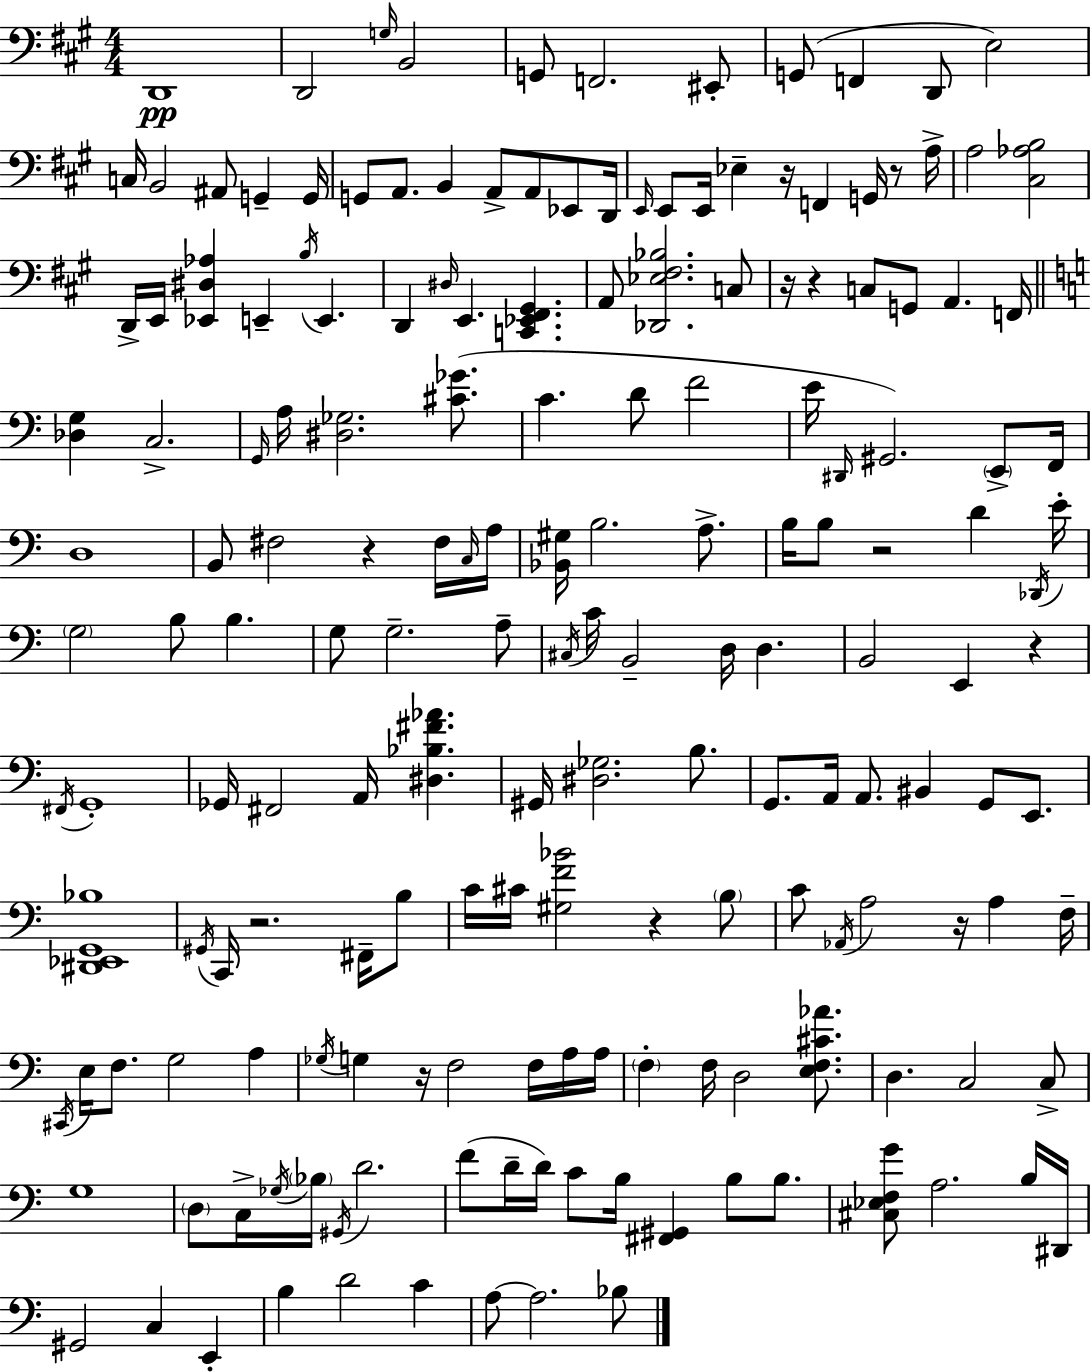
{
  \clef bass
  \numericTimeSignature
  \time 4/4
  \key a \major
  d,1\pp | d,2 \grace { g16 } b,2 | g,8 f,2. eis,8-. | g,8( f,4 d,8 e2) | \break c16 b,2 ais,8 g,4-- g,16 | g,8 a,8. b,4 a,8-> a,8 ees,8 d,16 | \grace { e,16 } e,8 e,16 ees4-- r16 f,4 g,16 r8 a16-> | a2 <cis aes b>2 | \break d,16-> e,16 <ees, dis aes>4 e,4-- \acciaccatura { b16 } e,4. | d,4 \grace { dis16 } e,4. <c, ees, fis, gis,>4. | a,8 <des, ees fis bes>2. c8 | r16 r4 c8 g,8 a,4. f,16 | \break \bar "||" \break \key c \major <des g>4 c2.-> | \grace { g,16 } a16 <dis ges>2. <cis' ges'>8.( | c'4. d'8 f'2 | e'16 \grace { dis,16 }) gis,2. \parenthesize e,8-> f,16 | \break d1 | b,8 fis2 r4 fis16 \grace { c16 } a16 | <bes, gis>16 b2. a8.-> | b16 b8 r2 d'4 \acciaccatura { des,16 } e'16-. | \break \parenthesize g2 b8 b4. | g8 g2.-- a8-- | \acciaccatura { cis16 } c'16 b,2-- d16 d4. | b,2 e,4 r4 | \break \acciaccatura { fis,16 } g,1-. | ges,16 fis,2 a,16 <dis bes fis' aes'>4. | gis,16 <dis ges>2. b8. | g,8. a,16 a,8. bis,4 g,8 e,8. | \break <dis, ees, g, bes>1 | \acciaccatura { gis,16 } c,16 r2. fis,16-- b8 | c'16 cis'16 <gis f' bes'>2 r4 \parenthesize b8 | c'8 \acciaccatura { aes,16 } a2 r16 a4 f16-- | \break \acciaccatura { cis,16 } e16 f8. g2 a4 | \acciaccatura { ges16 } g4 r16 f2 f16 a16 a16 | \parenthesize f4-. f16 d2 <e f cis' aes'>8. | d4. c2 c8-> | \break g1 | \parenthesize d8 c16-> \acciaccatura { ges16 } \parenthesize bes16 \acciaccatura { gis,16 } d'2. | f'8( d'16-- d'16) c'8 b16 <fis, gis,>4 b8 b8. | <cis ees f g'>8 a2. b16 dis,16 | \break gis,2 c4 e,4-. | b4 d'2 c'4 | a8~ a2. bes8 | \bar "|."
}